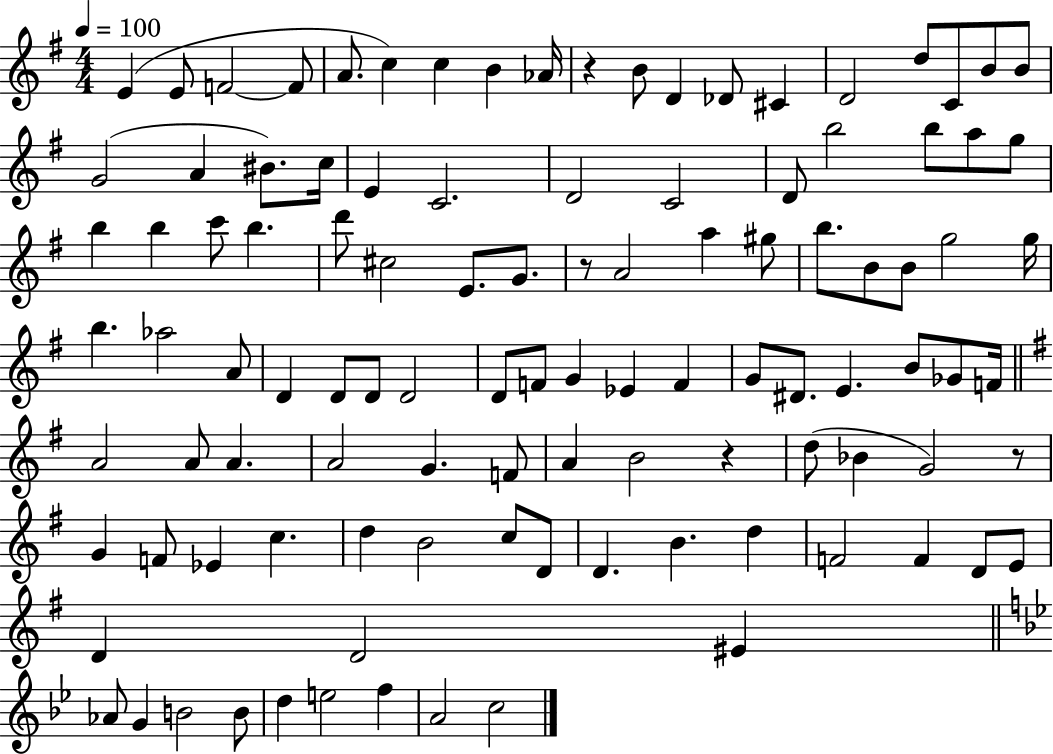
E4/q E4/e F4/h F4/e A4/e. C5/q C5/q B4/q Ab4/s R/q B4/e D4/q Db4/e C#4/q D4/h D5/e C4/e B4/e B4/e G4/h A4/q B#4/e. C5/s E4/q C4/h. D4/h C4/h D4/e B5/h B5/e A5/e G5/e B5/q B5/q C6/e B5/q. D6/e C#5/h E4/e. G4/e. R/e A4/h A5/q G#5/e B5/e. B4/e B4/e G5/h G5/s B5/q. Ab5/h A4/e D4/q D4/e D4/e D4/h D4/e F4/e G4/q Eb4/q F4/q G4/e D#4/e. E4/q. B4/e Gb4/e F4/s A4/h A4/e A4/q. A4/h G4/q. F4/e A4/q B4/h R/q D5/e Bb4/q G4/h R/e G4/q F4/e Eb4/q C5/q. D5/q B4/h C5/e D4/e D4/q. B4/q. D5/q F4/h F4/q D4/e E4/e D4/q D4/h E#4/q Ab4/e G4/q B4/h B4/e D5/q E5/h F5/q A4/h C5/h